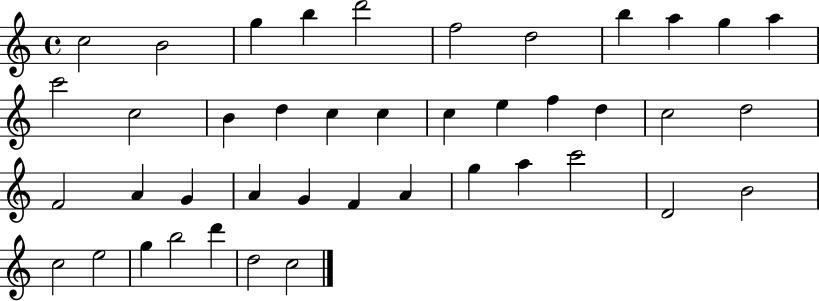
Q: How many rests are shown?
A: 0